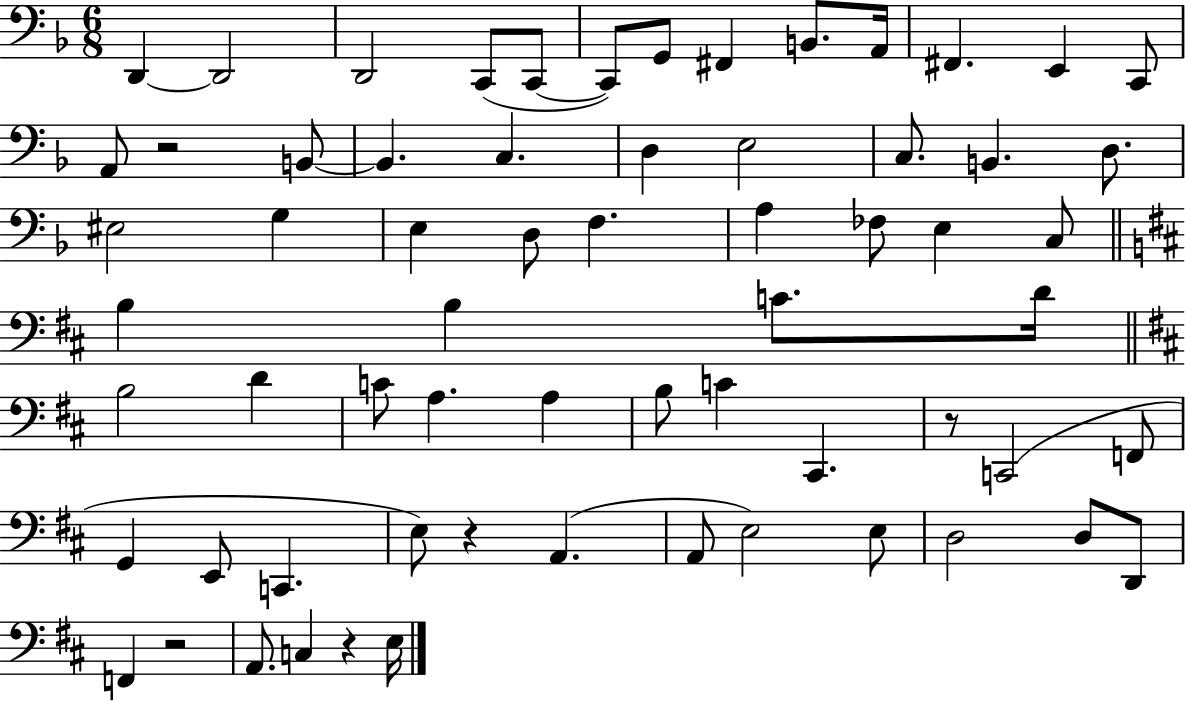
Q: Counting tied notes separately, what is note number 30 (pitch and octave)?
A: E3